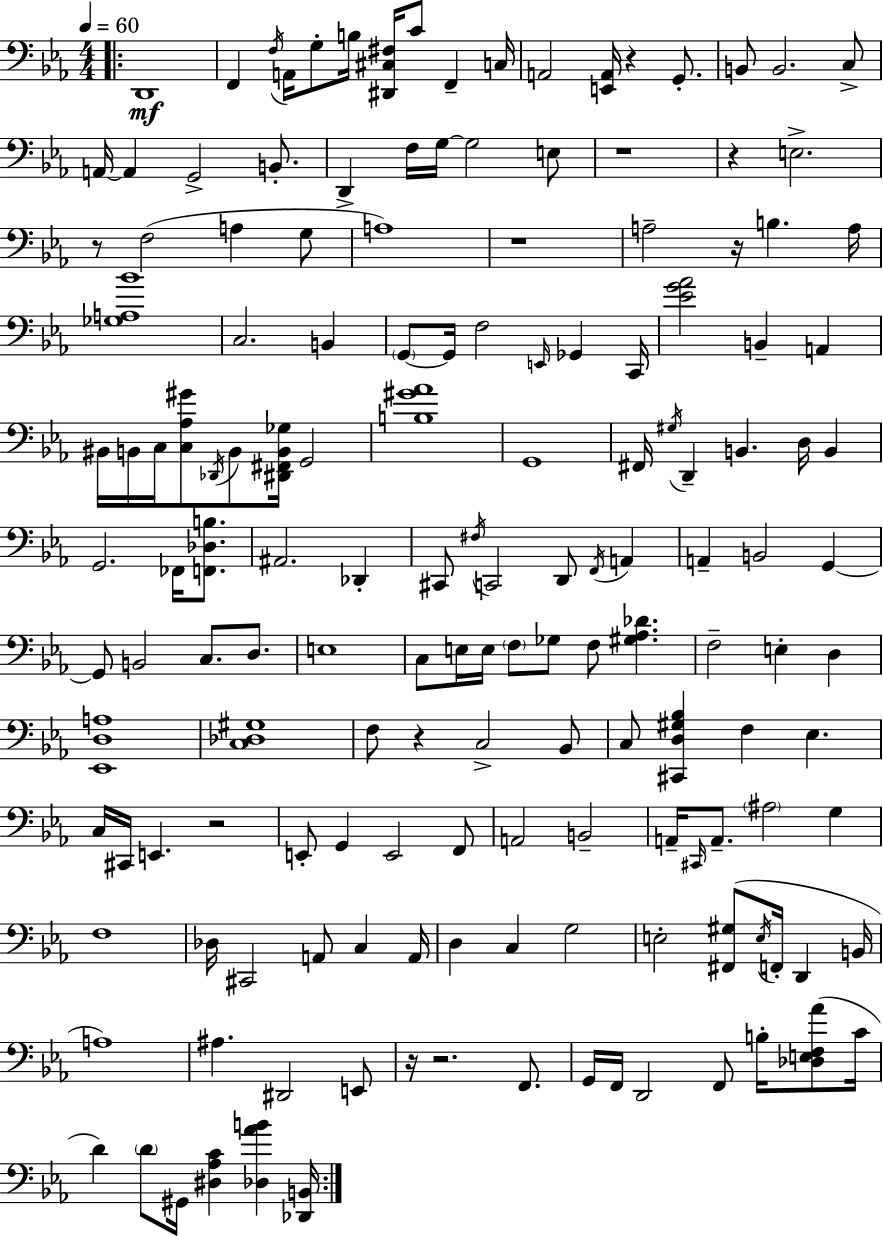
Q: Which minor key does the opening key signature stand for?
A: C minor